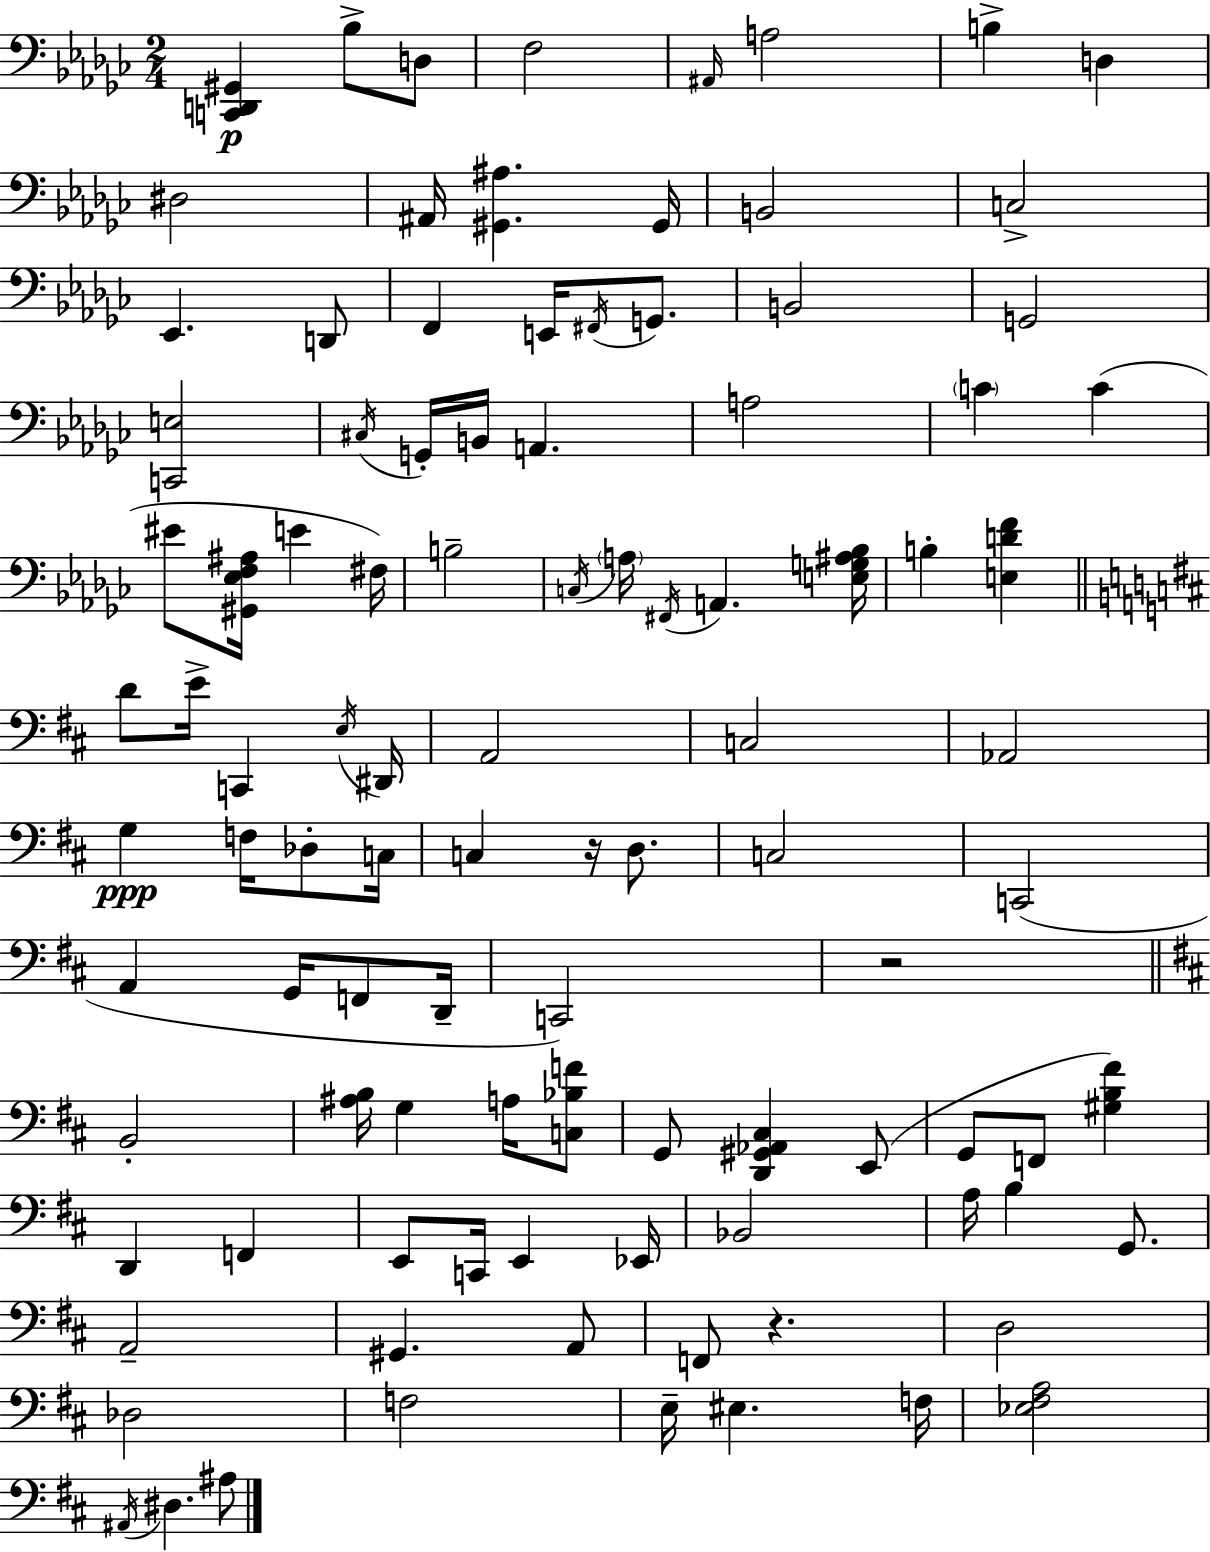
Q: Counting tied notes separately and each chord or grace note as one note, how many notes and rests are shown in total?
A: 101